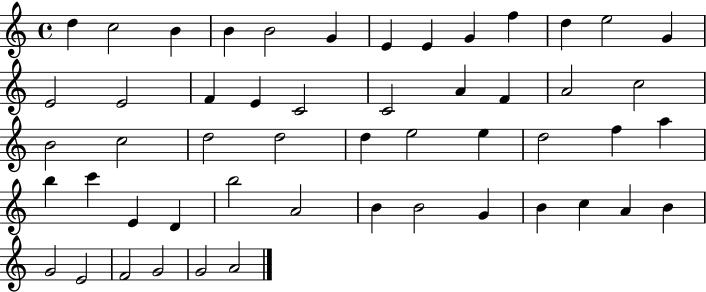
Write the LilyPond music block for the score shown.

{
  \clef treble
  \time 4/4
  \defaultTimeSignature
  \key c \major
  d''4 c''2 b'4 | b'4 b'2 g'4 | e'4 e'4 g'4 f''4 | d''4 e''2 g'4 | \break e'2 e'2 | f'4 e'4 c'2 | c'2 a'4 f'4 | a'2 c''2 | \break b'2 c''2 | d''2 d''2 | d''4 e''2 e''4 | d''2 f''4 a''4 | \break b''4 c'''4 e'4 d'4 | b''2 a'2 | b'4 b'2 g'4 | b'4 c''4 a'4 b'4 | \break g'2 e'2 | f'2 g'2 | g'2 a'2 | \bar "|."
}